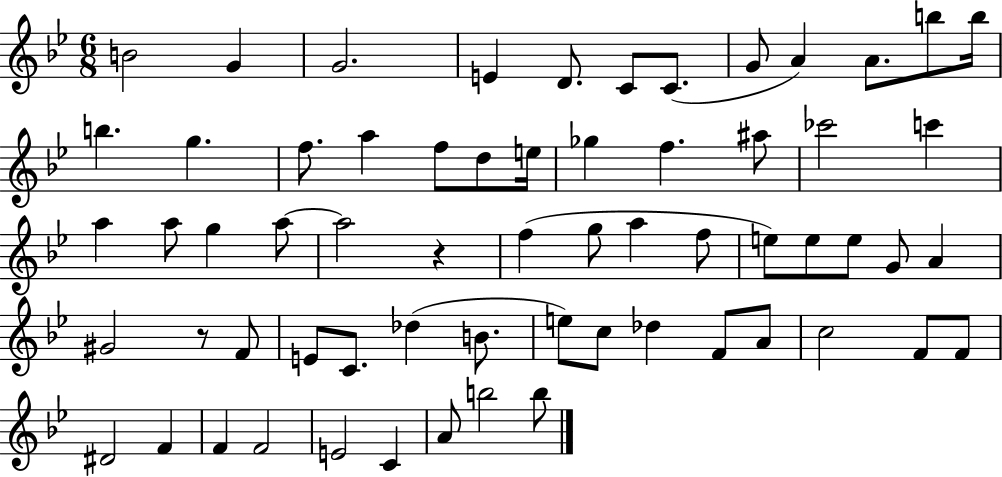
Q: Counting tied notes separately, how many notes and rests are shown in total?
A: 63